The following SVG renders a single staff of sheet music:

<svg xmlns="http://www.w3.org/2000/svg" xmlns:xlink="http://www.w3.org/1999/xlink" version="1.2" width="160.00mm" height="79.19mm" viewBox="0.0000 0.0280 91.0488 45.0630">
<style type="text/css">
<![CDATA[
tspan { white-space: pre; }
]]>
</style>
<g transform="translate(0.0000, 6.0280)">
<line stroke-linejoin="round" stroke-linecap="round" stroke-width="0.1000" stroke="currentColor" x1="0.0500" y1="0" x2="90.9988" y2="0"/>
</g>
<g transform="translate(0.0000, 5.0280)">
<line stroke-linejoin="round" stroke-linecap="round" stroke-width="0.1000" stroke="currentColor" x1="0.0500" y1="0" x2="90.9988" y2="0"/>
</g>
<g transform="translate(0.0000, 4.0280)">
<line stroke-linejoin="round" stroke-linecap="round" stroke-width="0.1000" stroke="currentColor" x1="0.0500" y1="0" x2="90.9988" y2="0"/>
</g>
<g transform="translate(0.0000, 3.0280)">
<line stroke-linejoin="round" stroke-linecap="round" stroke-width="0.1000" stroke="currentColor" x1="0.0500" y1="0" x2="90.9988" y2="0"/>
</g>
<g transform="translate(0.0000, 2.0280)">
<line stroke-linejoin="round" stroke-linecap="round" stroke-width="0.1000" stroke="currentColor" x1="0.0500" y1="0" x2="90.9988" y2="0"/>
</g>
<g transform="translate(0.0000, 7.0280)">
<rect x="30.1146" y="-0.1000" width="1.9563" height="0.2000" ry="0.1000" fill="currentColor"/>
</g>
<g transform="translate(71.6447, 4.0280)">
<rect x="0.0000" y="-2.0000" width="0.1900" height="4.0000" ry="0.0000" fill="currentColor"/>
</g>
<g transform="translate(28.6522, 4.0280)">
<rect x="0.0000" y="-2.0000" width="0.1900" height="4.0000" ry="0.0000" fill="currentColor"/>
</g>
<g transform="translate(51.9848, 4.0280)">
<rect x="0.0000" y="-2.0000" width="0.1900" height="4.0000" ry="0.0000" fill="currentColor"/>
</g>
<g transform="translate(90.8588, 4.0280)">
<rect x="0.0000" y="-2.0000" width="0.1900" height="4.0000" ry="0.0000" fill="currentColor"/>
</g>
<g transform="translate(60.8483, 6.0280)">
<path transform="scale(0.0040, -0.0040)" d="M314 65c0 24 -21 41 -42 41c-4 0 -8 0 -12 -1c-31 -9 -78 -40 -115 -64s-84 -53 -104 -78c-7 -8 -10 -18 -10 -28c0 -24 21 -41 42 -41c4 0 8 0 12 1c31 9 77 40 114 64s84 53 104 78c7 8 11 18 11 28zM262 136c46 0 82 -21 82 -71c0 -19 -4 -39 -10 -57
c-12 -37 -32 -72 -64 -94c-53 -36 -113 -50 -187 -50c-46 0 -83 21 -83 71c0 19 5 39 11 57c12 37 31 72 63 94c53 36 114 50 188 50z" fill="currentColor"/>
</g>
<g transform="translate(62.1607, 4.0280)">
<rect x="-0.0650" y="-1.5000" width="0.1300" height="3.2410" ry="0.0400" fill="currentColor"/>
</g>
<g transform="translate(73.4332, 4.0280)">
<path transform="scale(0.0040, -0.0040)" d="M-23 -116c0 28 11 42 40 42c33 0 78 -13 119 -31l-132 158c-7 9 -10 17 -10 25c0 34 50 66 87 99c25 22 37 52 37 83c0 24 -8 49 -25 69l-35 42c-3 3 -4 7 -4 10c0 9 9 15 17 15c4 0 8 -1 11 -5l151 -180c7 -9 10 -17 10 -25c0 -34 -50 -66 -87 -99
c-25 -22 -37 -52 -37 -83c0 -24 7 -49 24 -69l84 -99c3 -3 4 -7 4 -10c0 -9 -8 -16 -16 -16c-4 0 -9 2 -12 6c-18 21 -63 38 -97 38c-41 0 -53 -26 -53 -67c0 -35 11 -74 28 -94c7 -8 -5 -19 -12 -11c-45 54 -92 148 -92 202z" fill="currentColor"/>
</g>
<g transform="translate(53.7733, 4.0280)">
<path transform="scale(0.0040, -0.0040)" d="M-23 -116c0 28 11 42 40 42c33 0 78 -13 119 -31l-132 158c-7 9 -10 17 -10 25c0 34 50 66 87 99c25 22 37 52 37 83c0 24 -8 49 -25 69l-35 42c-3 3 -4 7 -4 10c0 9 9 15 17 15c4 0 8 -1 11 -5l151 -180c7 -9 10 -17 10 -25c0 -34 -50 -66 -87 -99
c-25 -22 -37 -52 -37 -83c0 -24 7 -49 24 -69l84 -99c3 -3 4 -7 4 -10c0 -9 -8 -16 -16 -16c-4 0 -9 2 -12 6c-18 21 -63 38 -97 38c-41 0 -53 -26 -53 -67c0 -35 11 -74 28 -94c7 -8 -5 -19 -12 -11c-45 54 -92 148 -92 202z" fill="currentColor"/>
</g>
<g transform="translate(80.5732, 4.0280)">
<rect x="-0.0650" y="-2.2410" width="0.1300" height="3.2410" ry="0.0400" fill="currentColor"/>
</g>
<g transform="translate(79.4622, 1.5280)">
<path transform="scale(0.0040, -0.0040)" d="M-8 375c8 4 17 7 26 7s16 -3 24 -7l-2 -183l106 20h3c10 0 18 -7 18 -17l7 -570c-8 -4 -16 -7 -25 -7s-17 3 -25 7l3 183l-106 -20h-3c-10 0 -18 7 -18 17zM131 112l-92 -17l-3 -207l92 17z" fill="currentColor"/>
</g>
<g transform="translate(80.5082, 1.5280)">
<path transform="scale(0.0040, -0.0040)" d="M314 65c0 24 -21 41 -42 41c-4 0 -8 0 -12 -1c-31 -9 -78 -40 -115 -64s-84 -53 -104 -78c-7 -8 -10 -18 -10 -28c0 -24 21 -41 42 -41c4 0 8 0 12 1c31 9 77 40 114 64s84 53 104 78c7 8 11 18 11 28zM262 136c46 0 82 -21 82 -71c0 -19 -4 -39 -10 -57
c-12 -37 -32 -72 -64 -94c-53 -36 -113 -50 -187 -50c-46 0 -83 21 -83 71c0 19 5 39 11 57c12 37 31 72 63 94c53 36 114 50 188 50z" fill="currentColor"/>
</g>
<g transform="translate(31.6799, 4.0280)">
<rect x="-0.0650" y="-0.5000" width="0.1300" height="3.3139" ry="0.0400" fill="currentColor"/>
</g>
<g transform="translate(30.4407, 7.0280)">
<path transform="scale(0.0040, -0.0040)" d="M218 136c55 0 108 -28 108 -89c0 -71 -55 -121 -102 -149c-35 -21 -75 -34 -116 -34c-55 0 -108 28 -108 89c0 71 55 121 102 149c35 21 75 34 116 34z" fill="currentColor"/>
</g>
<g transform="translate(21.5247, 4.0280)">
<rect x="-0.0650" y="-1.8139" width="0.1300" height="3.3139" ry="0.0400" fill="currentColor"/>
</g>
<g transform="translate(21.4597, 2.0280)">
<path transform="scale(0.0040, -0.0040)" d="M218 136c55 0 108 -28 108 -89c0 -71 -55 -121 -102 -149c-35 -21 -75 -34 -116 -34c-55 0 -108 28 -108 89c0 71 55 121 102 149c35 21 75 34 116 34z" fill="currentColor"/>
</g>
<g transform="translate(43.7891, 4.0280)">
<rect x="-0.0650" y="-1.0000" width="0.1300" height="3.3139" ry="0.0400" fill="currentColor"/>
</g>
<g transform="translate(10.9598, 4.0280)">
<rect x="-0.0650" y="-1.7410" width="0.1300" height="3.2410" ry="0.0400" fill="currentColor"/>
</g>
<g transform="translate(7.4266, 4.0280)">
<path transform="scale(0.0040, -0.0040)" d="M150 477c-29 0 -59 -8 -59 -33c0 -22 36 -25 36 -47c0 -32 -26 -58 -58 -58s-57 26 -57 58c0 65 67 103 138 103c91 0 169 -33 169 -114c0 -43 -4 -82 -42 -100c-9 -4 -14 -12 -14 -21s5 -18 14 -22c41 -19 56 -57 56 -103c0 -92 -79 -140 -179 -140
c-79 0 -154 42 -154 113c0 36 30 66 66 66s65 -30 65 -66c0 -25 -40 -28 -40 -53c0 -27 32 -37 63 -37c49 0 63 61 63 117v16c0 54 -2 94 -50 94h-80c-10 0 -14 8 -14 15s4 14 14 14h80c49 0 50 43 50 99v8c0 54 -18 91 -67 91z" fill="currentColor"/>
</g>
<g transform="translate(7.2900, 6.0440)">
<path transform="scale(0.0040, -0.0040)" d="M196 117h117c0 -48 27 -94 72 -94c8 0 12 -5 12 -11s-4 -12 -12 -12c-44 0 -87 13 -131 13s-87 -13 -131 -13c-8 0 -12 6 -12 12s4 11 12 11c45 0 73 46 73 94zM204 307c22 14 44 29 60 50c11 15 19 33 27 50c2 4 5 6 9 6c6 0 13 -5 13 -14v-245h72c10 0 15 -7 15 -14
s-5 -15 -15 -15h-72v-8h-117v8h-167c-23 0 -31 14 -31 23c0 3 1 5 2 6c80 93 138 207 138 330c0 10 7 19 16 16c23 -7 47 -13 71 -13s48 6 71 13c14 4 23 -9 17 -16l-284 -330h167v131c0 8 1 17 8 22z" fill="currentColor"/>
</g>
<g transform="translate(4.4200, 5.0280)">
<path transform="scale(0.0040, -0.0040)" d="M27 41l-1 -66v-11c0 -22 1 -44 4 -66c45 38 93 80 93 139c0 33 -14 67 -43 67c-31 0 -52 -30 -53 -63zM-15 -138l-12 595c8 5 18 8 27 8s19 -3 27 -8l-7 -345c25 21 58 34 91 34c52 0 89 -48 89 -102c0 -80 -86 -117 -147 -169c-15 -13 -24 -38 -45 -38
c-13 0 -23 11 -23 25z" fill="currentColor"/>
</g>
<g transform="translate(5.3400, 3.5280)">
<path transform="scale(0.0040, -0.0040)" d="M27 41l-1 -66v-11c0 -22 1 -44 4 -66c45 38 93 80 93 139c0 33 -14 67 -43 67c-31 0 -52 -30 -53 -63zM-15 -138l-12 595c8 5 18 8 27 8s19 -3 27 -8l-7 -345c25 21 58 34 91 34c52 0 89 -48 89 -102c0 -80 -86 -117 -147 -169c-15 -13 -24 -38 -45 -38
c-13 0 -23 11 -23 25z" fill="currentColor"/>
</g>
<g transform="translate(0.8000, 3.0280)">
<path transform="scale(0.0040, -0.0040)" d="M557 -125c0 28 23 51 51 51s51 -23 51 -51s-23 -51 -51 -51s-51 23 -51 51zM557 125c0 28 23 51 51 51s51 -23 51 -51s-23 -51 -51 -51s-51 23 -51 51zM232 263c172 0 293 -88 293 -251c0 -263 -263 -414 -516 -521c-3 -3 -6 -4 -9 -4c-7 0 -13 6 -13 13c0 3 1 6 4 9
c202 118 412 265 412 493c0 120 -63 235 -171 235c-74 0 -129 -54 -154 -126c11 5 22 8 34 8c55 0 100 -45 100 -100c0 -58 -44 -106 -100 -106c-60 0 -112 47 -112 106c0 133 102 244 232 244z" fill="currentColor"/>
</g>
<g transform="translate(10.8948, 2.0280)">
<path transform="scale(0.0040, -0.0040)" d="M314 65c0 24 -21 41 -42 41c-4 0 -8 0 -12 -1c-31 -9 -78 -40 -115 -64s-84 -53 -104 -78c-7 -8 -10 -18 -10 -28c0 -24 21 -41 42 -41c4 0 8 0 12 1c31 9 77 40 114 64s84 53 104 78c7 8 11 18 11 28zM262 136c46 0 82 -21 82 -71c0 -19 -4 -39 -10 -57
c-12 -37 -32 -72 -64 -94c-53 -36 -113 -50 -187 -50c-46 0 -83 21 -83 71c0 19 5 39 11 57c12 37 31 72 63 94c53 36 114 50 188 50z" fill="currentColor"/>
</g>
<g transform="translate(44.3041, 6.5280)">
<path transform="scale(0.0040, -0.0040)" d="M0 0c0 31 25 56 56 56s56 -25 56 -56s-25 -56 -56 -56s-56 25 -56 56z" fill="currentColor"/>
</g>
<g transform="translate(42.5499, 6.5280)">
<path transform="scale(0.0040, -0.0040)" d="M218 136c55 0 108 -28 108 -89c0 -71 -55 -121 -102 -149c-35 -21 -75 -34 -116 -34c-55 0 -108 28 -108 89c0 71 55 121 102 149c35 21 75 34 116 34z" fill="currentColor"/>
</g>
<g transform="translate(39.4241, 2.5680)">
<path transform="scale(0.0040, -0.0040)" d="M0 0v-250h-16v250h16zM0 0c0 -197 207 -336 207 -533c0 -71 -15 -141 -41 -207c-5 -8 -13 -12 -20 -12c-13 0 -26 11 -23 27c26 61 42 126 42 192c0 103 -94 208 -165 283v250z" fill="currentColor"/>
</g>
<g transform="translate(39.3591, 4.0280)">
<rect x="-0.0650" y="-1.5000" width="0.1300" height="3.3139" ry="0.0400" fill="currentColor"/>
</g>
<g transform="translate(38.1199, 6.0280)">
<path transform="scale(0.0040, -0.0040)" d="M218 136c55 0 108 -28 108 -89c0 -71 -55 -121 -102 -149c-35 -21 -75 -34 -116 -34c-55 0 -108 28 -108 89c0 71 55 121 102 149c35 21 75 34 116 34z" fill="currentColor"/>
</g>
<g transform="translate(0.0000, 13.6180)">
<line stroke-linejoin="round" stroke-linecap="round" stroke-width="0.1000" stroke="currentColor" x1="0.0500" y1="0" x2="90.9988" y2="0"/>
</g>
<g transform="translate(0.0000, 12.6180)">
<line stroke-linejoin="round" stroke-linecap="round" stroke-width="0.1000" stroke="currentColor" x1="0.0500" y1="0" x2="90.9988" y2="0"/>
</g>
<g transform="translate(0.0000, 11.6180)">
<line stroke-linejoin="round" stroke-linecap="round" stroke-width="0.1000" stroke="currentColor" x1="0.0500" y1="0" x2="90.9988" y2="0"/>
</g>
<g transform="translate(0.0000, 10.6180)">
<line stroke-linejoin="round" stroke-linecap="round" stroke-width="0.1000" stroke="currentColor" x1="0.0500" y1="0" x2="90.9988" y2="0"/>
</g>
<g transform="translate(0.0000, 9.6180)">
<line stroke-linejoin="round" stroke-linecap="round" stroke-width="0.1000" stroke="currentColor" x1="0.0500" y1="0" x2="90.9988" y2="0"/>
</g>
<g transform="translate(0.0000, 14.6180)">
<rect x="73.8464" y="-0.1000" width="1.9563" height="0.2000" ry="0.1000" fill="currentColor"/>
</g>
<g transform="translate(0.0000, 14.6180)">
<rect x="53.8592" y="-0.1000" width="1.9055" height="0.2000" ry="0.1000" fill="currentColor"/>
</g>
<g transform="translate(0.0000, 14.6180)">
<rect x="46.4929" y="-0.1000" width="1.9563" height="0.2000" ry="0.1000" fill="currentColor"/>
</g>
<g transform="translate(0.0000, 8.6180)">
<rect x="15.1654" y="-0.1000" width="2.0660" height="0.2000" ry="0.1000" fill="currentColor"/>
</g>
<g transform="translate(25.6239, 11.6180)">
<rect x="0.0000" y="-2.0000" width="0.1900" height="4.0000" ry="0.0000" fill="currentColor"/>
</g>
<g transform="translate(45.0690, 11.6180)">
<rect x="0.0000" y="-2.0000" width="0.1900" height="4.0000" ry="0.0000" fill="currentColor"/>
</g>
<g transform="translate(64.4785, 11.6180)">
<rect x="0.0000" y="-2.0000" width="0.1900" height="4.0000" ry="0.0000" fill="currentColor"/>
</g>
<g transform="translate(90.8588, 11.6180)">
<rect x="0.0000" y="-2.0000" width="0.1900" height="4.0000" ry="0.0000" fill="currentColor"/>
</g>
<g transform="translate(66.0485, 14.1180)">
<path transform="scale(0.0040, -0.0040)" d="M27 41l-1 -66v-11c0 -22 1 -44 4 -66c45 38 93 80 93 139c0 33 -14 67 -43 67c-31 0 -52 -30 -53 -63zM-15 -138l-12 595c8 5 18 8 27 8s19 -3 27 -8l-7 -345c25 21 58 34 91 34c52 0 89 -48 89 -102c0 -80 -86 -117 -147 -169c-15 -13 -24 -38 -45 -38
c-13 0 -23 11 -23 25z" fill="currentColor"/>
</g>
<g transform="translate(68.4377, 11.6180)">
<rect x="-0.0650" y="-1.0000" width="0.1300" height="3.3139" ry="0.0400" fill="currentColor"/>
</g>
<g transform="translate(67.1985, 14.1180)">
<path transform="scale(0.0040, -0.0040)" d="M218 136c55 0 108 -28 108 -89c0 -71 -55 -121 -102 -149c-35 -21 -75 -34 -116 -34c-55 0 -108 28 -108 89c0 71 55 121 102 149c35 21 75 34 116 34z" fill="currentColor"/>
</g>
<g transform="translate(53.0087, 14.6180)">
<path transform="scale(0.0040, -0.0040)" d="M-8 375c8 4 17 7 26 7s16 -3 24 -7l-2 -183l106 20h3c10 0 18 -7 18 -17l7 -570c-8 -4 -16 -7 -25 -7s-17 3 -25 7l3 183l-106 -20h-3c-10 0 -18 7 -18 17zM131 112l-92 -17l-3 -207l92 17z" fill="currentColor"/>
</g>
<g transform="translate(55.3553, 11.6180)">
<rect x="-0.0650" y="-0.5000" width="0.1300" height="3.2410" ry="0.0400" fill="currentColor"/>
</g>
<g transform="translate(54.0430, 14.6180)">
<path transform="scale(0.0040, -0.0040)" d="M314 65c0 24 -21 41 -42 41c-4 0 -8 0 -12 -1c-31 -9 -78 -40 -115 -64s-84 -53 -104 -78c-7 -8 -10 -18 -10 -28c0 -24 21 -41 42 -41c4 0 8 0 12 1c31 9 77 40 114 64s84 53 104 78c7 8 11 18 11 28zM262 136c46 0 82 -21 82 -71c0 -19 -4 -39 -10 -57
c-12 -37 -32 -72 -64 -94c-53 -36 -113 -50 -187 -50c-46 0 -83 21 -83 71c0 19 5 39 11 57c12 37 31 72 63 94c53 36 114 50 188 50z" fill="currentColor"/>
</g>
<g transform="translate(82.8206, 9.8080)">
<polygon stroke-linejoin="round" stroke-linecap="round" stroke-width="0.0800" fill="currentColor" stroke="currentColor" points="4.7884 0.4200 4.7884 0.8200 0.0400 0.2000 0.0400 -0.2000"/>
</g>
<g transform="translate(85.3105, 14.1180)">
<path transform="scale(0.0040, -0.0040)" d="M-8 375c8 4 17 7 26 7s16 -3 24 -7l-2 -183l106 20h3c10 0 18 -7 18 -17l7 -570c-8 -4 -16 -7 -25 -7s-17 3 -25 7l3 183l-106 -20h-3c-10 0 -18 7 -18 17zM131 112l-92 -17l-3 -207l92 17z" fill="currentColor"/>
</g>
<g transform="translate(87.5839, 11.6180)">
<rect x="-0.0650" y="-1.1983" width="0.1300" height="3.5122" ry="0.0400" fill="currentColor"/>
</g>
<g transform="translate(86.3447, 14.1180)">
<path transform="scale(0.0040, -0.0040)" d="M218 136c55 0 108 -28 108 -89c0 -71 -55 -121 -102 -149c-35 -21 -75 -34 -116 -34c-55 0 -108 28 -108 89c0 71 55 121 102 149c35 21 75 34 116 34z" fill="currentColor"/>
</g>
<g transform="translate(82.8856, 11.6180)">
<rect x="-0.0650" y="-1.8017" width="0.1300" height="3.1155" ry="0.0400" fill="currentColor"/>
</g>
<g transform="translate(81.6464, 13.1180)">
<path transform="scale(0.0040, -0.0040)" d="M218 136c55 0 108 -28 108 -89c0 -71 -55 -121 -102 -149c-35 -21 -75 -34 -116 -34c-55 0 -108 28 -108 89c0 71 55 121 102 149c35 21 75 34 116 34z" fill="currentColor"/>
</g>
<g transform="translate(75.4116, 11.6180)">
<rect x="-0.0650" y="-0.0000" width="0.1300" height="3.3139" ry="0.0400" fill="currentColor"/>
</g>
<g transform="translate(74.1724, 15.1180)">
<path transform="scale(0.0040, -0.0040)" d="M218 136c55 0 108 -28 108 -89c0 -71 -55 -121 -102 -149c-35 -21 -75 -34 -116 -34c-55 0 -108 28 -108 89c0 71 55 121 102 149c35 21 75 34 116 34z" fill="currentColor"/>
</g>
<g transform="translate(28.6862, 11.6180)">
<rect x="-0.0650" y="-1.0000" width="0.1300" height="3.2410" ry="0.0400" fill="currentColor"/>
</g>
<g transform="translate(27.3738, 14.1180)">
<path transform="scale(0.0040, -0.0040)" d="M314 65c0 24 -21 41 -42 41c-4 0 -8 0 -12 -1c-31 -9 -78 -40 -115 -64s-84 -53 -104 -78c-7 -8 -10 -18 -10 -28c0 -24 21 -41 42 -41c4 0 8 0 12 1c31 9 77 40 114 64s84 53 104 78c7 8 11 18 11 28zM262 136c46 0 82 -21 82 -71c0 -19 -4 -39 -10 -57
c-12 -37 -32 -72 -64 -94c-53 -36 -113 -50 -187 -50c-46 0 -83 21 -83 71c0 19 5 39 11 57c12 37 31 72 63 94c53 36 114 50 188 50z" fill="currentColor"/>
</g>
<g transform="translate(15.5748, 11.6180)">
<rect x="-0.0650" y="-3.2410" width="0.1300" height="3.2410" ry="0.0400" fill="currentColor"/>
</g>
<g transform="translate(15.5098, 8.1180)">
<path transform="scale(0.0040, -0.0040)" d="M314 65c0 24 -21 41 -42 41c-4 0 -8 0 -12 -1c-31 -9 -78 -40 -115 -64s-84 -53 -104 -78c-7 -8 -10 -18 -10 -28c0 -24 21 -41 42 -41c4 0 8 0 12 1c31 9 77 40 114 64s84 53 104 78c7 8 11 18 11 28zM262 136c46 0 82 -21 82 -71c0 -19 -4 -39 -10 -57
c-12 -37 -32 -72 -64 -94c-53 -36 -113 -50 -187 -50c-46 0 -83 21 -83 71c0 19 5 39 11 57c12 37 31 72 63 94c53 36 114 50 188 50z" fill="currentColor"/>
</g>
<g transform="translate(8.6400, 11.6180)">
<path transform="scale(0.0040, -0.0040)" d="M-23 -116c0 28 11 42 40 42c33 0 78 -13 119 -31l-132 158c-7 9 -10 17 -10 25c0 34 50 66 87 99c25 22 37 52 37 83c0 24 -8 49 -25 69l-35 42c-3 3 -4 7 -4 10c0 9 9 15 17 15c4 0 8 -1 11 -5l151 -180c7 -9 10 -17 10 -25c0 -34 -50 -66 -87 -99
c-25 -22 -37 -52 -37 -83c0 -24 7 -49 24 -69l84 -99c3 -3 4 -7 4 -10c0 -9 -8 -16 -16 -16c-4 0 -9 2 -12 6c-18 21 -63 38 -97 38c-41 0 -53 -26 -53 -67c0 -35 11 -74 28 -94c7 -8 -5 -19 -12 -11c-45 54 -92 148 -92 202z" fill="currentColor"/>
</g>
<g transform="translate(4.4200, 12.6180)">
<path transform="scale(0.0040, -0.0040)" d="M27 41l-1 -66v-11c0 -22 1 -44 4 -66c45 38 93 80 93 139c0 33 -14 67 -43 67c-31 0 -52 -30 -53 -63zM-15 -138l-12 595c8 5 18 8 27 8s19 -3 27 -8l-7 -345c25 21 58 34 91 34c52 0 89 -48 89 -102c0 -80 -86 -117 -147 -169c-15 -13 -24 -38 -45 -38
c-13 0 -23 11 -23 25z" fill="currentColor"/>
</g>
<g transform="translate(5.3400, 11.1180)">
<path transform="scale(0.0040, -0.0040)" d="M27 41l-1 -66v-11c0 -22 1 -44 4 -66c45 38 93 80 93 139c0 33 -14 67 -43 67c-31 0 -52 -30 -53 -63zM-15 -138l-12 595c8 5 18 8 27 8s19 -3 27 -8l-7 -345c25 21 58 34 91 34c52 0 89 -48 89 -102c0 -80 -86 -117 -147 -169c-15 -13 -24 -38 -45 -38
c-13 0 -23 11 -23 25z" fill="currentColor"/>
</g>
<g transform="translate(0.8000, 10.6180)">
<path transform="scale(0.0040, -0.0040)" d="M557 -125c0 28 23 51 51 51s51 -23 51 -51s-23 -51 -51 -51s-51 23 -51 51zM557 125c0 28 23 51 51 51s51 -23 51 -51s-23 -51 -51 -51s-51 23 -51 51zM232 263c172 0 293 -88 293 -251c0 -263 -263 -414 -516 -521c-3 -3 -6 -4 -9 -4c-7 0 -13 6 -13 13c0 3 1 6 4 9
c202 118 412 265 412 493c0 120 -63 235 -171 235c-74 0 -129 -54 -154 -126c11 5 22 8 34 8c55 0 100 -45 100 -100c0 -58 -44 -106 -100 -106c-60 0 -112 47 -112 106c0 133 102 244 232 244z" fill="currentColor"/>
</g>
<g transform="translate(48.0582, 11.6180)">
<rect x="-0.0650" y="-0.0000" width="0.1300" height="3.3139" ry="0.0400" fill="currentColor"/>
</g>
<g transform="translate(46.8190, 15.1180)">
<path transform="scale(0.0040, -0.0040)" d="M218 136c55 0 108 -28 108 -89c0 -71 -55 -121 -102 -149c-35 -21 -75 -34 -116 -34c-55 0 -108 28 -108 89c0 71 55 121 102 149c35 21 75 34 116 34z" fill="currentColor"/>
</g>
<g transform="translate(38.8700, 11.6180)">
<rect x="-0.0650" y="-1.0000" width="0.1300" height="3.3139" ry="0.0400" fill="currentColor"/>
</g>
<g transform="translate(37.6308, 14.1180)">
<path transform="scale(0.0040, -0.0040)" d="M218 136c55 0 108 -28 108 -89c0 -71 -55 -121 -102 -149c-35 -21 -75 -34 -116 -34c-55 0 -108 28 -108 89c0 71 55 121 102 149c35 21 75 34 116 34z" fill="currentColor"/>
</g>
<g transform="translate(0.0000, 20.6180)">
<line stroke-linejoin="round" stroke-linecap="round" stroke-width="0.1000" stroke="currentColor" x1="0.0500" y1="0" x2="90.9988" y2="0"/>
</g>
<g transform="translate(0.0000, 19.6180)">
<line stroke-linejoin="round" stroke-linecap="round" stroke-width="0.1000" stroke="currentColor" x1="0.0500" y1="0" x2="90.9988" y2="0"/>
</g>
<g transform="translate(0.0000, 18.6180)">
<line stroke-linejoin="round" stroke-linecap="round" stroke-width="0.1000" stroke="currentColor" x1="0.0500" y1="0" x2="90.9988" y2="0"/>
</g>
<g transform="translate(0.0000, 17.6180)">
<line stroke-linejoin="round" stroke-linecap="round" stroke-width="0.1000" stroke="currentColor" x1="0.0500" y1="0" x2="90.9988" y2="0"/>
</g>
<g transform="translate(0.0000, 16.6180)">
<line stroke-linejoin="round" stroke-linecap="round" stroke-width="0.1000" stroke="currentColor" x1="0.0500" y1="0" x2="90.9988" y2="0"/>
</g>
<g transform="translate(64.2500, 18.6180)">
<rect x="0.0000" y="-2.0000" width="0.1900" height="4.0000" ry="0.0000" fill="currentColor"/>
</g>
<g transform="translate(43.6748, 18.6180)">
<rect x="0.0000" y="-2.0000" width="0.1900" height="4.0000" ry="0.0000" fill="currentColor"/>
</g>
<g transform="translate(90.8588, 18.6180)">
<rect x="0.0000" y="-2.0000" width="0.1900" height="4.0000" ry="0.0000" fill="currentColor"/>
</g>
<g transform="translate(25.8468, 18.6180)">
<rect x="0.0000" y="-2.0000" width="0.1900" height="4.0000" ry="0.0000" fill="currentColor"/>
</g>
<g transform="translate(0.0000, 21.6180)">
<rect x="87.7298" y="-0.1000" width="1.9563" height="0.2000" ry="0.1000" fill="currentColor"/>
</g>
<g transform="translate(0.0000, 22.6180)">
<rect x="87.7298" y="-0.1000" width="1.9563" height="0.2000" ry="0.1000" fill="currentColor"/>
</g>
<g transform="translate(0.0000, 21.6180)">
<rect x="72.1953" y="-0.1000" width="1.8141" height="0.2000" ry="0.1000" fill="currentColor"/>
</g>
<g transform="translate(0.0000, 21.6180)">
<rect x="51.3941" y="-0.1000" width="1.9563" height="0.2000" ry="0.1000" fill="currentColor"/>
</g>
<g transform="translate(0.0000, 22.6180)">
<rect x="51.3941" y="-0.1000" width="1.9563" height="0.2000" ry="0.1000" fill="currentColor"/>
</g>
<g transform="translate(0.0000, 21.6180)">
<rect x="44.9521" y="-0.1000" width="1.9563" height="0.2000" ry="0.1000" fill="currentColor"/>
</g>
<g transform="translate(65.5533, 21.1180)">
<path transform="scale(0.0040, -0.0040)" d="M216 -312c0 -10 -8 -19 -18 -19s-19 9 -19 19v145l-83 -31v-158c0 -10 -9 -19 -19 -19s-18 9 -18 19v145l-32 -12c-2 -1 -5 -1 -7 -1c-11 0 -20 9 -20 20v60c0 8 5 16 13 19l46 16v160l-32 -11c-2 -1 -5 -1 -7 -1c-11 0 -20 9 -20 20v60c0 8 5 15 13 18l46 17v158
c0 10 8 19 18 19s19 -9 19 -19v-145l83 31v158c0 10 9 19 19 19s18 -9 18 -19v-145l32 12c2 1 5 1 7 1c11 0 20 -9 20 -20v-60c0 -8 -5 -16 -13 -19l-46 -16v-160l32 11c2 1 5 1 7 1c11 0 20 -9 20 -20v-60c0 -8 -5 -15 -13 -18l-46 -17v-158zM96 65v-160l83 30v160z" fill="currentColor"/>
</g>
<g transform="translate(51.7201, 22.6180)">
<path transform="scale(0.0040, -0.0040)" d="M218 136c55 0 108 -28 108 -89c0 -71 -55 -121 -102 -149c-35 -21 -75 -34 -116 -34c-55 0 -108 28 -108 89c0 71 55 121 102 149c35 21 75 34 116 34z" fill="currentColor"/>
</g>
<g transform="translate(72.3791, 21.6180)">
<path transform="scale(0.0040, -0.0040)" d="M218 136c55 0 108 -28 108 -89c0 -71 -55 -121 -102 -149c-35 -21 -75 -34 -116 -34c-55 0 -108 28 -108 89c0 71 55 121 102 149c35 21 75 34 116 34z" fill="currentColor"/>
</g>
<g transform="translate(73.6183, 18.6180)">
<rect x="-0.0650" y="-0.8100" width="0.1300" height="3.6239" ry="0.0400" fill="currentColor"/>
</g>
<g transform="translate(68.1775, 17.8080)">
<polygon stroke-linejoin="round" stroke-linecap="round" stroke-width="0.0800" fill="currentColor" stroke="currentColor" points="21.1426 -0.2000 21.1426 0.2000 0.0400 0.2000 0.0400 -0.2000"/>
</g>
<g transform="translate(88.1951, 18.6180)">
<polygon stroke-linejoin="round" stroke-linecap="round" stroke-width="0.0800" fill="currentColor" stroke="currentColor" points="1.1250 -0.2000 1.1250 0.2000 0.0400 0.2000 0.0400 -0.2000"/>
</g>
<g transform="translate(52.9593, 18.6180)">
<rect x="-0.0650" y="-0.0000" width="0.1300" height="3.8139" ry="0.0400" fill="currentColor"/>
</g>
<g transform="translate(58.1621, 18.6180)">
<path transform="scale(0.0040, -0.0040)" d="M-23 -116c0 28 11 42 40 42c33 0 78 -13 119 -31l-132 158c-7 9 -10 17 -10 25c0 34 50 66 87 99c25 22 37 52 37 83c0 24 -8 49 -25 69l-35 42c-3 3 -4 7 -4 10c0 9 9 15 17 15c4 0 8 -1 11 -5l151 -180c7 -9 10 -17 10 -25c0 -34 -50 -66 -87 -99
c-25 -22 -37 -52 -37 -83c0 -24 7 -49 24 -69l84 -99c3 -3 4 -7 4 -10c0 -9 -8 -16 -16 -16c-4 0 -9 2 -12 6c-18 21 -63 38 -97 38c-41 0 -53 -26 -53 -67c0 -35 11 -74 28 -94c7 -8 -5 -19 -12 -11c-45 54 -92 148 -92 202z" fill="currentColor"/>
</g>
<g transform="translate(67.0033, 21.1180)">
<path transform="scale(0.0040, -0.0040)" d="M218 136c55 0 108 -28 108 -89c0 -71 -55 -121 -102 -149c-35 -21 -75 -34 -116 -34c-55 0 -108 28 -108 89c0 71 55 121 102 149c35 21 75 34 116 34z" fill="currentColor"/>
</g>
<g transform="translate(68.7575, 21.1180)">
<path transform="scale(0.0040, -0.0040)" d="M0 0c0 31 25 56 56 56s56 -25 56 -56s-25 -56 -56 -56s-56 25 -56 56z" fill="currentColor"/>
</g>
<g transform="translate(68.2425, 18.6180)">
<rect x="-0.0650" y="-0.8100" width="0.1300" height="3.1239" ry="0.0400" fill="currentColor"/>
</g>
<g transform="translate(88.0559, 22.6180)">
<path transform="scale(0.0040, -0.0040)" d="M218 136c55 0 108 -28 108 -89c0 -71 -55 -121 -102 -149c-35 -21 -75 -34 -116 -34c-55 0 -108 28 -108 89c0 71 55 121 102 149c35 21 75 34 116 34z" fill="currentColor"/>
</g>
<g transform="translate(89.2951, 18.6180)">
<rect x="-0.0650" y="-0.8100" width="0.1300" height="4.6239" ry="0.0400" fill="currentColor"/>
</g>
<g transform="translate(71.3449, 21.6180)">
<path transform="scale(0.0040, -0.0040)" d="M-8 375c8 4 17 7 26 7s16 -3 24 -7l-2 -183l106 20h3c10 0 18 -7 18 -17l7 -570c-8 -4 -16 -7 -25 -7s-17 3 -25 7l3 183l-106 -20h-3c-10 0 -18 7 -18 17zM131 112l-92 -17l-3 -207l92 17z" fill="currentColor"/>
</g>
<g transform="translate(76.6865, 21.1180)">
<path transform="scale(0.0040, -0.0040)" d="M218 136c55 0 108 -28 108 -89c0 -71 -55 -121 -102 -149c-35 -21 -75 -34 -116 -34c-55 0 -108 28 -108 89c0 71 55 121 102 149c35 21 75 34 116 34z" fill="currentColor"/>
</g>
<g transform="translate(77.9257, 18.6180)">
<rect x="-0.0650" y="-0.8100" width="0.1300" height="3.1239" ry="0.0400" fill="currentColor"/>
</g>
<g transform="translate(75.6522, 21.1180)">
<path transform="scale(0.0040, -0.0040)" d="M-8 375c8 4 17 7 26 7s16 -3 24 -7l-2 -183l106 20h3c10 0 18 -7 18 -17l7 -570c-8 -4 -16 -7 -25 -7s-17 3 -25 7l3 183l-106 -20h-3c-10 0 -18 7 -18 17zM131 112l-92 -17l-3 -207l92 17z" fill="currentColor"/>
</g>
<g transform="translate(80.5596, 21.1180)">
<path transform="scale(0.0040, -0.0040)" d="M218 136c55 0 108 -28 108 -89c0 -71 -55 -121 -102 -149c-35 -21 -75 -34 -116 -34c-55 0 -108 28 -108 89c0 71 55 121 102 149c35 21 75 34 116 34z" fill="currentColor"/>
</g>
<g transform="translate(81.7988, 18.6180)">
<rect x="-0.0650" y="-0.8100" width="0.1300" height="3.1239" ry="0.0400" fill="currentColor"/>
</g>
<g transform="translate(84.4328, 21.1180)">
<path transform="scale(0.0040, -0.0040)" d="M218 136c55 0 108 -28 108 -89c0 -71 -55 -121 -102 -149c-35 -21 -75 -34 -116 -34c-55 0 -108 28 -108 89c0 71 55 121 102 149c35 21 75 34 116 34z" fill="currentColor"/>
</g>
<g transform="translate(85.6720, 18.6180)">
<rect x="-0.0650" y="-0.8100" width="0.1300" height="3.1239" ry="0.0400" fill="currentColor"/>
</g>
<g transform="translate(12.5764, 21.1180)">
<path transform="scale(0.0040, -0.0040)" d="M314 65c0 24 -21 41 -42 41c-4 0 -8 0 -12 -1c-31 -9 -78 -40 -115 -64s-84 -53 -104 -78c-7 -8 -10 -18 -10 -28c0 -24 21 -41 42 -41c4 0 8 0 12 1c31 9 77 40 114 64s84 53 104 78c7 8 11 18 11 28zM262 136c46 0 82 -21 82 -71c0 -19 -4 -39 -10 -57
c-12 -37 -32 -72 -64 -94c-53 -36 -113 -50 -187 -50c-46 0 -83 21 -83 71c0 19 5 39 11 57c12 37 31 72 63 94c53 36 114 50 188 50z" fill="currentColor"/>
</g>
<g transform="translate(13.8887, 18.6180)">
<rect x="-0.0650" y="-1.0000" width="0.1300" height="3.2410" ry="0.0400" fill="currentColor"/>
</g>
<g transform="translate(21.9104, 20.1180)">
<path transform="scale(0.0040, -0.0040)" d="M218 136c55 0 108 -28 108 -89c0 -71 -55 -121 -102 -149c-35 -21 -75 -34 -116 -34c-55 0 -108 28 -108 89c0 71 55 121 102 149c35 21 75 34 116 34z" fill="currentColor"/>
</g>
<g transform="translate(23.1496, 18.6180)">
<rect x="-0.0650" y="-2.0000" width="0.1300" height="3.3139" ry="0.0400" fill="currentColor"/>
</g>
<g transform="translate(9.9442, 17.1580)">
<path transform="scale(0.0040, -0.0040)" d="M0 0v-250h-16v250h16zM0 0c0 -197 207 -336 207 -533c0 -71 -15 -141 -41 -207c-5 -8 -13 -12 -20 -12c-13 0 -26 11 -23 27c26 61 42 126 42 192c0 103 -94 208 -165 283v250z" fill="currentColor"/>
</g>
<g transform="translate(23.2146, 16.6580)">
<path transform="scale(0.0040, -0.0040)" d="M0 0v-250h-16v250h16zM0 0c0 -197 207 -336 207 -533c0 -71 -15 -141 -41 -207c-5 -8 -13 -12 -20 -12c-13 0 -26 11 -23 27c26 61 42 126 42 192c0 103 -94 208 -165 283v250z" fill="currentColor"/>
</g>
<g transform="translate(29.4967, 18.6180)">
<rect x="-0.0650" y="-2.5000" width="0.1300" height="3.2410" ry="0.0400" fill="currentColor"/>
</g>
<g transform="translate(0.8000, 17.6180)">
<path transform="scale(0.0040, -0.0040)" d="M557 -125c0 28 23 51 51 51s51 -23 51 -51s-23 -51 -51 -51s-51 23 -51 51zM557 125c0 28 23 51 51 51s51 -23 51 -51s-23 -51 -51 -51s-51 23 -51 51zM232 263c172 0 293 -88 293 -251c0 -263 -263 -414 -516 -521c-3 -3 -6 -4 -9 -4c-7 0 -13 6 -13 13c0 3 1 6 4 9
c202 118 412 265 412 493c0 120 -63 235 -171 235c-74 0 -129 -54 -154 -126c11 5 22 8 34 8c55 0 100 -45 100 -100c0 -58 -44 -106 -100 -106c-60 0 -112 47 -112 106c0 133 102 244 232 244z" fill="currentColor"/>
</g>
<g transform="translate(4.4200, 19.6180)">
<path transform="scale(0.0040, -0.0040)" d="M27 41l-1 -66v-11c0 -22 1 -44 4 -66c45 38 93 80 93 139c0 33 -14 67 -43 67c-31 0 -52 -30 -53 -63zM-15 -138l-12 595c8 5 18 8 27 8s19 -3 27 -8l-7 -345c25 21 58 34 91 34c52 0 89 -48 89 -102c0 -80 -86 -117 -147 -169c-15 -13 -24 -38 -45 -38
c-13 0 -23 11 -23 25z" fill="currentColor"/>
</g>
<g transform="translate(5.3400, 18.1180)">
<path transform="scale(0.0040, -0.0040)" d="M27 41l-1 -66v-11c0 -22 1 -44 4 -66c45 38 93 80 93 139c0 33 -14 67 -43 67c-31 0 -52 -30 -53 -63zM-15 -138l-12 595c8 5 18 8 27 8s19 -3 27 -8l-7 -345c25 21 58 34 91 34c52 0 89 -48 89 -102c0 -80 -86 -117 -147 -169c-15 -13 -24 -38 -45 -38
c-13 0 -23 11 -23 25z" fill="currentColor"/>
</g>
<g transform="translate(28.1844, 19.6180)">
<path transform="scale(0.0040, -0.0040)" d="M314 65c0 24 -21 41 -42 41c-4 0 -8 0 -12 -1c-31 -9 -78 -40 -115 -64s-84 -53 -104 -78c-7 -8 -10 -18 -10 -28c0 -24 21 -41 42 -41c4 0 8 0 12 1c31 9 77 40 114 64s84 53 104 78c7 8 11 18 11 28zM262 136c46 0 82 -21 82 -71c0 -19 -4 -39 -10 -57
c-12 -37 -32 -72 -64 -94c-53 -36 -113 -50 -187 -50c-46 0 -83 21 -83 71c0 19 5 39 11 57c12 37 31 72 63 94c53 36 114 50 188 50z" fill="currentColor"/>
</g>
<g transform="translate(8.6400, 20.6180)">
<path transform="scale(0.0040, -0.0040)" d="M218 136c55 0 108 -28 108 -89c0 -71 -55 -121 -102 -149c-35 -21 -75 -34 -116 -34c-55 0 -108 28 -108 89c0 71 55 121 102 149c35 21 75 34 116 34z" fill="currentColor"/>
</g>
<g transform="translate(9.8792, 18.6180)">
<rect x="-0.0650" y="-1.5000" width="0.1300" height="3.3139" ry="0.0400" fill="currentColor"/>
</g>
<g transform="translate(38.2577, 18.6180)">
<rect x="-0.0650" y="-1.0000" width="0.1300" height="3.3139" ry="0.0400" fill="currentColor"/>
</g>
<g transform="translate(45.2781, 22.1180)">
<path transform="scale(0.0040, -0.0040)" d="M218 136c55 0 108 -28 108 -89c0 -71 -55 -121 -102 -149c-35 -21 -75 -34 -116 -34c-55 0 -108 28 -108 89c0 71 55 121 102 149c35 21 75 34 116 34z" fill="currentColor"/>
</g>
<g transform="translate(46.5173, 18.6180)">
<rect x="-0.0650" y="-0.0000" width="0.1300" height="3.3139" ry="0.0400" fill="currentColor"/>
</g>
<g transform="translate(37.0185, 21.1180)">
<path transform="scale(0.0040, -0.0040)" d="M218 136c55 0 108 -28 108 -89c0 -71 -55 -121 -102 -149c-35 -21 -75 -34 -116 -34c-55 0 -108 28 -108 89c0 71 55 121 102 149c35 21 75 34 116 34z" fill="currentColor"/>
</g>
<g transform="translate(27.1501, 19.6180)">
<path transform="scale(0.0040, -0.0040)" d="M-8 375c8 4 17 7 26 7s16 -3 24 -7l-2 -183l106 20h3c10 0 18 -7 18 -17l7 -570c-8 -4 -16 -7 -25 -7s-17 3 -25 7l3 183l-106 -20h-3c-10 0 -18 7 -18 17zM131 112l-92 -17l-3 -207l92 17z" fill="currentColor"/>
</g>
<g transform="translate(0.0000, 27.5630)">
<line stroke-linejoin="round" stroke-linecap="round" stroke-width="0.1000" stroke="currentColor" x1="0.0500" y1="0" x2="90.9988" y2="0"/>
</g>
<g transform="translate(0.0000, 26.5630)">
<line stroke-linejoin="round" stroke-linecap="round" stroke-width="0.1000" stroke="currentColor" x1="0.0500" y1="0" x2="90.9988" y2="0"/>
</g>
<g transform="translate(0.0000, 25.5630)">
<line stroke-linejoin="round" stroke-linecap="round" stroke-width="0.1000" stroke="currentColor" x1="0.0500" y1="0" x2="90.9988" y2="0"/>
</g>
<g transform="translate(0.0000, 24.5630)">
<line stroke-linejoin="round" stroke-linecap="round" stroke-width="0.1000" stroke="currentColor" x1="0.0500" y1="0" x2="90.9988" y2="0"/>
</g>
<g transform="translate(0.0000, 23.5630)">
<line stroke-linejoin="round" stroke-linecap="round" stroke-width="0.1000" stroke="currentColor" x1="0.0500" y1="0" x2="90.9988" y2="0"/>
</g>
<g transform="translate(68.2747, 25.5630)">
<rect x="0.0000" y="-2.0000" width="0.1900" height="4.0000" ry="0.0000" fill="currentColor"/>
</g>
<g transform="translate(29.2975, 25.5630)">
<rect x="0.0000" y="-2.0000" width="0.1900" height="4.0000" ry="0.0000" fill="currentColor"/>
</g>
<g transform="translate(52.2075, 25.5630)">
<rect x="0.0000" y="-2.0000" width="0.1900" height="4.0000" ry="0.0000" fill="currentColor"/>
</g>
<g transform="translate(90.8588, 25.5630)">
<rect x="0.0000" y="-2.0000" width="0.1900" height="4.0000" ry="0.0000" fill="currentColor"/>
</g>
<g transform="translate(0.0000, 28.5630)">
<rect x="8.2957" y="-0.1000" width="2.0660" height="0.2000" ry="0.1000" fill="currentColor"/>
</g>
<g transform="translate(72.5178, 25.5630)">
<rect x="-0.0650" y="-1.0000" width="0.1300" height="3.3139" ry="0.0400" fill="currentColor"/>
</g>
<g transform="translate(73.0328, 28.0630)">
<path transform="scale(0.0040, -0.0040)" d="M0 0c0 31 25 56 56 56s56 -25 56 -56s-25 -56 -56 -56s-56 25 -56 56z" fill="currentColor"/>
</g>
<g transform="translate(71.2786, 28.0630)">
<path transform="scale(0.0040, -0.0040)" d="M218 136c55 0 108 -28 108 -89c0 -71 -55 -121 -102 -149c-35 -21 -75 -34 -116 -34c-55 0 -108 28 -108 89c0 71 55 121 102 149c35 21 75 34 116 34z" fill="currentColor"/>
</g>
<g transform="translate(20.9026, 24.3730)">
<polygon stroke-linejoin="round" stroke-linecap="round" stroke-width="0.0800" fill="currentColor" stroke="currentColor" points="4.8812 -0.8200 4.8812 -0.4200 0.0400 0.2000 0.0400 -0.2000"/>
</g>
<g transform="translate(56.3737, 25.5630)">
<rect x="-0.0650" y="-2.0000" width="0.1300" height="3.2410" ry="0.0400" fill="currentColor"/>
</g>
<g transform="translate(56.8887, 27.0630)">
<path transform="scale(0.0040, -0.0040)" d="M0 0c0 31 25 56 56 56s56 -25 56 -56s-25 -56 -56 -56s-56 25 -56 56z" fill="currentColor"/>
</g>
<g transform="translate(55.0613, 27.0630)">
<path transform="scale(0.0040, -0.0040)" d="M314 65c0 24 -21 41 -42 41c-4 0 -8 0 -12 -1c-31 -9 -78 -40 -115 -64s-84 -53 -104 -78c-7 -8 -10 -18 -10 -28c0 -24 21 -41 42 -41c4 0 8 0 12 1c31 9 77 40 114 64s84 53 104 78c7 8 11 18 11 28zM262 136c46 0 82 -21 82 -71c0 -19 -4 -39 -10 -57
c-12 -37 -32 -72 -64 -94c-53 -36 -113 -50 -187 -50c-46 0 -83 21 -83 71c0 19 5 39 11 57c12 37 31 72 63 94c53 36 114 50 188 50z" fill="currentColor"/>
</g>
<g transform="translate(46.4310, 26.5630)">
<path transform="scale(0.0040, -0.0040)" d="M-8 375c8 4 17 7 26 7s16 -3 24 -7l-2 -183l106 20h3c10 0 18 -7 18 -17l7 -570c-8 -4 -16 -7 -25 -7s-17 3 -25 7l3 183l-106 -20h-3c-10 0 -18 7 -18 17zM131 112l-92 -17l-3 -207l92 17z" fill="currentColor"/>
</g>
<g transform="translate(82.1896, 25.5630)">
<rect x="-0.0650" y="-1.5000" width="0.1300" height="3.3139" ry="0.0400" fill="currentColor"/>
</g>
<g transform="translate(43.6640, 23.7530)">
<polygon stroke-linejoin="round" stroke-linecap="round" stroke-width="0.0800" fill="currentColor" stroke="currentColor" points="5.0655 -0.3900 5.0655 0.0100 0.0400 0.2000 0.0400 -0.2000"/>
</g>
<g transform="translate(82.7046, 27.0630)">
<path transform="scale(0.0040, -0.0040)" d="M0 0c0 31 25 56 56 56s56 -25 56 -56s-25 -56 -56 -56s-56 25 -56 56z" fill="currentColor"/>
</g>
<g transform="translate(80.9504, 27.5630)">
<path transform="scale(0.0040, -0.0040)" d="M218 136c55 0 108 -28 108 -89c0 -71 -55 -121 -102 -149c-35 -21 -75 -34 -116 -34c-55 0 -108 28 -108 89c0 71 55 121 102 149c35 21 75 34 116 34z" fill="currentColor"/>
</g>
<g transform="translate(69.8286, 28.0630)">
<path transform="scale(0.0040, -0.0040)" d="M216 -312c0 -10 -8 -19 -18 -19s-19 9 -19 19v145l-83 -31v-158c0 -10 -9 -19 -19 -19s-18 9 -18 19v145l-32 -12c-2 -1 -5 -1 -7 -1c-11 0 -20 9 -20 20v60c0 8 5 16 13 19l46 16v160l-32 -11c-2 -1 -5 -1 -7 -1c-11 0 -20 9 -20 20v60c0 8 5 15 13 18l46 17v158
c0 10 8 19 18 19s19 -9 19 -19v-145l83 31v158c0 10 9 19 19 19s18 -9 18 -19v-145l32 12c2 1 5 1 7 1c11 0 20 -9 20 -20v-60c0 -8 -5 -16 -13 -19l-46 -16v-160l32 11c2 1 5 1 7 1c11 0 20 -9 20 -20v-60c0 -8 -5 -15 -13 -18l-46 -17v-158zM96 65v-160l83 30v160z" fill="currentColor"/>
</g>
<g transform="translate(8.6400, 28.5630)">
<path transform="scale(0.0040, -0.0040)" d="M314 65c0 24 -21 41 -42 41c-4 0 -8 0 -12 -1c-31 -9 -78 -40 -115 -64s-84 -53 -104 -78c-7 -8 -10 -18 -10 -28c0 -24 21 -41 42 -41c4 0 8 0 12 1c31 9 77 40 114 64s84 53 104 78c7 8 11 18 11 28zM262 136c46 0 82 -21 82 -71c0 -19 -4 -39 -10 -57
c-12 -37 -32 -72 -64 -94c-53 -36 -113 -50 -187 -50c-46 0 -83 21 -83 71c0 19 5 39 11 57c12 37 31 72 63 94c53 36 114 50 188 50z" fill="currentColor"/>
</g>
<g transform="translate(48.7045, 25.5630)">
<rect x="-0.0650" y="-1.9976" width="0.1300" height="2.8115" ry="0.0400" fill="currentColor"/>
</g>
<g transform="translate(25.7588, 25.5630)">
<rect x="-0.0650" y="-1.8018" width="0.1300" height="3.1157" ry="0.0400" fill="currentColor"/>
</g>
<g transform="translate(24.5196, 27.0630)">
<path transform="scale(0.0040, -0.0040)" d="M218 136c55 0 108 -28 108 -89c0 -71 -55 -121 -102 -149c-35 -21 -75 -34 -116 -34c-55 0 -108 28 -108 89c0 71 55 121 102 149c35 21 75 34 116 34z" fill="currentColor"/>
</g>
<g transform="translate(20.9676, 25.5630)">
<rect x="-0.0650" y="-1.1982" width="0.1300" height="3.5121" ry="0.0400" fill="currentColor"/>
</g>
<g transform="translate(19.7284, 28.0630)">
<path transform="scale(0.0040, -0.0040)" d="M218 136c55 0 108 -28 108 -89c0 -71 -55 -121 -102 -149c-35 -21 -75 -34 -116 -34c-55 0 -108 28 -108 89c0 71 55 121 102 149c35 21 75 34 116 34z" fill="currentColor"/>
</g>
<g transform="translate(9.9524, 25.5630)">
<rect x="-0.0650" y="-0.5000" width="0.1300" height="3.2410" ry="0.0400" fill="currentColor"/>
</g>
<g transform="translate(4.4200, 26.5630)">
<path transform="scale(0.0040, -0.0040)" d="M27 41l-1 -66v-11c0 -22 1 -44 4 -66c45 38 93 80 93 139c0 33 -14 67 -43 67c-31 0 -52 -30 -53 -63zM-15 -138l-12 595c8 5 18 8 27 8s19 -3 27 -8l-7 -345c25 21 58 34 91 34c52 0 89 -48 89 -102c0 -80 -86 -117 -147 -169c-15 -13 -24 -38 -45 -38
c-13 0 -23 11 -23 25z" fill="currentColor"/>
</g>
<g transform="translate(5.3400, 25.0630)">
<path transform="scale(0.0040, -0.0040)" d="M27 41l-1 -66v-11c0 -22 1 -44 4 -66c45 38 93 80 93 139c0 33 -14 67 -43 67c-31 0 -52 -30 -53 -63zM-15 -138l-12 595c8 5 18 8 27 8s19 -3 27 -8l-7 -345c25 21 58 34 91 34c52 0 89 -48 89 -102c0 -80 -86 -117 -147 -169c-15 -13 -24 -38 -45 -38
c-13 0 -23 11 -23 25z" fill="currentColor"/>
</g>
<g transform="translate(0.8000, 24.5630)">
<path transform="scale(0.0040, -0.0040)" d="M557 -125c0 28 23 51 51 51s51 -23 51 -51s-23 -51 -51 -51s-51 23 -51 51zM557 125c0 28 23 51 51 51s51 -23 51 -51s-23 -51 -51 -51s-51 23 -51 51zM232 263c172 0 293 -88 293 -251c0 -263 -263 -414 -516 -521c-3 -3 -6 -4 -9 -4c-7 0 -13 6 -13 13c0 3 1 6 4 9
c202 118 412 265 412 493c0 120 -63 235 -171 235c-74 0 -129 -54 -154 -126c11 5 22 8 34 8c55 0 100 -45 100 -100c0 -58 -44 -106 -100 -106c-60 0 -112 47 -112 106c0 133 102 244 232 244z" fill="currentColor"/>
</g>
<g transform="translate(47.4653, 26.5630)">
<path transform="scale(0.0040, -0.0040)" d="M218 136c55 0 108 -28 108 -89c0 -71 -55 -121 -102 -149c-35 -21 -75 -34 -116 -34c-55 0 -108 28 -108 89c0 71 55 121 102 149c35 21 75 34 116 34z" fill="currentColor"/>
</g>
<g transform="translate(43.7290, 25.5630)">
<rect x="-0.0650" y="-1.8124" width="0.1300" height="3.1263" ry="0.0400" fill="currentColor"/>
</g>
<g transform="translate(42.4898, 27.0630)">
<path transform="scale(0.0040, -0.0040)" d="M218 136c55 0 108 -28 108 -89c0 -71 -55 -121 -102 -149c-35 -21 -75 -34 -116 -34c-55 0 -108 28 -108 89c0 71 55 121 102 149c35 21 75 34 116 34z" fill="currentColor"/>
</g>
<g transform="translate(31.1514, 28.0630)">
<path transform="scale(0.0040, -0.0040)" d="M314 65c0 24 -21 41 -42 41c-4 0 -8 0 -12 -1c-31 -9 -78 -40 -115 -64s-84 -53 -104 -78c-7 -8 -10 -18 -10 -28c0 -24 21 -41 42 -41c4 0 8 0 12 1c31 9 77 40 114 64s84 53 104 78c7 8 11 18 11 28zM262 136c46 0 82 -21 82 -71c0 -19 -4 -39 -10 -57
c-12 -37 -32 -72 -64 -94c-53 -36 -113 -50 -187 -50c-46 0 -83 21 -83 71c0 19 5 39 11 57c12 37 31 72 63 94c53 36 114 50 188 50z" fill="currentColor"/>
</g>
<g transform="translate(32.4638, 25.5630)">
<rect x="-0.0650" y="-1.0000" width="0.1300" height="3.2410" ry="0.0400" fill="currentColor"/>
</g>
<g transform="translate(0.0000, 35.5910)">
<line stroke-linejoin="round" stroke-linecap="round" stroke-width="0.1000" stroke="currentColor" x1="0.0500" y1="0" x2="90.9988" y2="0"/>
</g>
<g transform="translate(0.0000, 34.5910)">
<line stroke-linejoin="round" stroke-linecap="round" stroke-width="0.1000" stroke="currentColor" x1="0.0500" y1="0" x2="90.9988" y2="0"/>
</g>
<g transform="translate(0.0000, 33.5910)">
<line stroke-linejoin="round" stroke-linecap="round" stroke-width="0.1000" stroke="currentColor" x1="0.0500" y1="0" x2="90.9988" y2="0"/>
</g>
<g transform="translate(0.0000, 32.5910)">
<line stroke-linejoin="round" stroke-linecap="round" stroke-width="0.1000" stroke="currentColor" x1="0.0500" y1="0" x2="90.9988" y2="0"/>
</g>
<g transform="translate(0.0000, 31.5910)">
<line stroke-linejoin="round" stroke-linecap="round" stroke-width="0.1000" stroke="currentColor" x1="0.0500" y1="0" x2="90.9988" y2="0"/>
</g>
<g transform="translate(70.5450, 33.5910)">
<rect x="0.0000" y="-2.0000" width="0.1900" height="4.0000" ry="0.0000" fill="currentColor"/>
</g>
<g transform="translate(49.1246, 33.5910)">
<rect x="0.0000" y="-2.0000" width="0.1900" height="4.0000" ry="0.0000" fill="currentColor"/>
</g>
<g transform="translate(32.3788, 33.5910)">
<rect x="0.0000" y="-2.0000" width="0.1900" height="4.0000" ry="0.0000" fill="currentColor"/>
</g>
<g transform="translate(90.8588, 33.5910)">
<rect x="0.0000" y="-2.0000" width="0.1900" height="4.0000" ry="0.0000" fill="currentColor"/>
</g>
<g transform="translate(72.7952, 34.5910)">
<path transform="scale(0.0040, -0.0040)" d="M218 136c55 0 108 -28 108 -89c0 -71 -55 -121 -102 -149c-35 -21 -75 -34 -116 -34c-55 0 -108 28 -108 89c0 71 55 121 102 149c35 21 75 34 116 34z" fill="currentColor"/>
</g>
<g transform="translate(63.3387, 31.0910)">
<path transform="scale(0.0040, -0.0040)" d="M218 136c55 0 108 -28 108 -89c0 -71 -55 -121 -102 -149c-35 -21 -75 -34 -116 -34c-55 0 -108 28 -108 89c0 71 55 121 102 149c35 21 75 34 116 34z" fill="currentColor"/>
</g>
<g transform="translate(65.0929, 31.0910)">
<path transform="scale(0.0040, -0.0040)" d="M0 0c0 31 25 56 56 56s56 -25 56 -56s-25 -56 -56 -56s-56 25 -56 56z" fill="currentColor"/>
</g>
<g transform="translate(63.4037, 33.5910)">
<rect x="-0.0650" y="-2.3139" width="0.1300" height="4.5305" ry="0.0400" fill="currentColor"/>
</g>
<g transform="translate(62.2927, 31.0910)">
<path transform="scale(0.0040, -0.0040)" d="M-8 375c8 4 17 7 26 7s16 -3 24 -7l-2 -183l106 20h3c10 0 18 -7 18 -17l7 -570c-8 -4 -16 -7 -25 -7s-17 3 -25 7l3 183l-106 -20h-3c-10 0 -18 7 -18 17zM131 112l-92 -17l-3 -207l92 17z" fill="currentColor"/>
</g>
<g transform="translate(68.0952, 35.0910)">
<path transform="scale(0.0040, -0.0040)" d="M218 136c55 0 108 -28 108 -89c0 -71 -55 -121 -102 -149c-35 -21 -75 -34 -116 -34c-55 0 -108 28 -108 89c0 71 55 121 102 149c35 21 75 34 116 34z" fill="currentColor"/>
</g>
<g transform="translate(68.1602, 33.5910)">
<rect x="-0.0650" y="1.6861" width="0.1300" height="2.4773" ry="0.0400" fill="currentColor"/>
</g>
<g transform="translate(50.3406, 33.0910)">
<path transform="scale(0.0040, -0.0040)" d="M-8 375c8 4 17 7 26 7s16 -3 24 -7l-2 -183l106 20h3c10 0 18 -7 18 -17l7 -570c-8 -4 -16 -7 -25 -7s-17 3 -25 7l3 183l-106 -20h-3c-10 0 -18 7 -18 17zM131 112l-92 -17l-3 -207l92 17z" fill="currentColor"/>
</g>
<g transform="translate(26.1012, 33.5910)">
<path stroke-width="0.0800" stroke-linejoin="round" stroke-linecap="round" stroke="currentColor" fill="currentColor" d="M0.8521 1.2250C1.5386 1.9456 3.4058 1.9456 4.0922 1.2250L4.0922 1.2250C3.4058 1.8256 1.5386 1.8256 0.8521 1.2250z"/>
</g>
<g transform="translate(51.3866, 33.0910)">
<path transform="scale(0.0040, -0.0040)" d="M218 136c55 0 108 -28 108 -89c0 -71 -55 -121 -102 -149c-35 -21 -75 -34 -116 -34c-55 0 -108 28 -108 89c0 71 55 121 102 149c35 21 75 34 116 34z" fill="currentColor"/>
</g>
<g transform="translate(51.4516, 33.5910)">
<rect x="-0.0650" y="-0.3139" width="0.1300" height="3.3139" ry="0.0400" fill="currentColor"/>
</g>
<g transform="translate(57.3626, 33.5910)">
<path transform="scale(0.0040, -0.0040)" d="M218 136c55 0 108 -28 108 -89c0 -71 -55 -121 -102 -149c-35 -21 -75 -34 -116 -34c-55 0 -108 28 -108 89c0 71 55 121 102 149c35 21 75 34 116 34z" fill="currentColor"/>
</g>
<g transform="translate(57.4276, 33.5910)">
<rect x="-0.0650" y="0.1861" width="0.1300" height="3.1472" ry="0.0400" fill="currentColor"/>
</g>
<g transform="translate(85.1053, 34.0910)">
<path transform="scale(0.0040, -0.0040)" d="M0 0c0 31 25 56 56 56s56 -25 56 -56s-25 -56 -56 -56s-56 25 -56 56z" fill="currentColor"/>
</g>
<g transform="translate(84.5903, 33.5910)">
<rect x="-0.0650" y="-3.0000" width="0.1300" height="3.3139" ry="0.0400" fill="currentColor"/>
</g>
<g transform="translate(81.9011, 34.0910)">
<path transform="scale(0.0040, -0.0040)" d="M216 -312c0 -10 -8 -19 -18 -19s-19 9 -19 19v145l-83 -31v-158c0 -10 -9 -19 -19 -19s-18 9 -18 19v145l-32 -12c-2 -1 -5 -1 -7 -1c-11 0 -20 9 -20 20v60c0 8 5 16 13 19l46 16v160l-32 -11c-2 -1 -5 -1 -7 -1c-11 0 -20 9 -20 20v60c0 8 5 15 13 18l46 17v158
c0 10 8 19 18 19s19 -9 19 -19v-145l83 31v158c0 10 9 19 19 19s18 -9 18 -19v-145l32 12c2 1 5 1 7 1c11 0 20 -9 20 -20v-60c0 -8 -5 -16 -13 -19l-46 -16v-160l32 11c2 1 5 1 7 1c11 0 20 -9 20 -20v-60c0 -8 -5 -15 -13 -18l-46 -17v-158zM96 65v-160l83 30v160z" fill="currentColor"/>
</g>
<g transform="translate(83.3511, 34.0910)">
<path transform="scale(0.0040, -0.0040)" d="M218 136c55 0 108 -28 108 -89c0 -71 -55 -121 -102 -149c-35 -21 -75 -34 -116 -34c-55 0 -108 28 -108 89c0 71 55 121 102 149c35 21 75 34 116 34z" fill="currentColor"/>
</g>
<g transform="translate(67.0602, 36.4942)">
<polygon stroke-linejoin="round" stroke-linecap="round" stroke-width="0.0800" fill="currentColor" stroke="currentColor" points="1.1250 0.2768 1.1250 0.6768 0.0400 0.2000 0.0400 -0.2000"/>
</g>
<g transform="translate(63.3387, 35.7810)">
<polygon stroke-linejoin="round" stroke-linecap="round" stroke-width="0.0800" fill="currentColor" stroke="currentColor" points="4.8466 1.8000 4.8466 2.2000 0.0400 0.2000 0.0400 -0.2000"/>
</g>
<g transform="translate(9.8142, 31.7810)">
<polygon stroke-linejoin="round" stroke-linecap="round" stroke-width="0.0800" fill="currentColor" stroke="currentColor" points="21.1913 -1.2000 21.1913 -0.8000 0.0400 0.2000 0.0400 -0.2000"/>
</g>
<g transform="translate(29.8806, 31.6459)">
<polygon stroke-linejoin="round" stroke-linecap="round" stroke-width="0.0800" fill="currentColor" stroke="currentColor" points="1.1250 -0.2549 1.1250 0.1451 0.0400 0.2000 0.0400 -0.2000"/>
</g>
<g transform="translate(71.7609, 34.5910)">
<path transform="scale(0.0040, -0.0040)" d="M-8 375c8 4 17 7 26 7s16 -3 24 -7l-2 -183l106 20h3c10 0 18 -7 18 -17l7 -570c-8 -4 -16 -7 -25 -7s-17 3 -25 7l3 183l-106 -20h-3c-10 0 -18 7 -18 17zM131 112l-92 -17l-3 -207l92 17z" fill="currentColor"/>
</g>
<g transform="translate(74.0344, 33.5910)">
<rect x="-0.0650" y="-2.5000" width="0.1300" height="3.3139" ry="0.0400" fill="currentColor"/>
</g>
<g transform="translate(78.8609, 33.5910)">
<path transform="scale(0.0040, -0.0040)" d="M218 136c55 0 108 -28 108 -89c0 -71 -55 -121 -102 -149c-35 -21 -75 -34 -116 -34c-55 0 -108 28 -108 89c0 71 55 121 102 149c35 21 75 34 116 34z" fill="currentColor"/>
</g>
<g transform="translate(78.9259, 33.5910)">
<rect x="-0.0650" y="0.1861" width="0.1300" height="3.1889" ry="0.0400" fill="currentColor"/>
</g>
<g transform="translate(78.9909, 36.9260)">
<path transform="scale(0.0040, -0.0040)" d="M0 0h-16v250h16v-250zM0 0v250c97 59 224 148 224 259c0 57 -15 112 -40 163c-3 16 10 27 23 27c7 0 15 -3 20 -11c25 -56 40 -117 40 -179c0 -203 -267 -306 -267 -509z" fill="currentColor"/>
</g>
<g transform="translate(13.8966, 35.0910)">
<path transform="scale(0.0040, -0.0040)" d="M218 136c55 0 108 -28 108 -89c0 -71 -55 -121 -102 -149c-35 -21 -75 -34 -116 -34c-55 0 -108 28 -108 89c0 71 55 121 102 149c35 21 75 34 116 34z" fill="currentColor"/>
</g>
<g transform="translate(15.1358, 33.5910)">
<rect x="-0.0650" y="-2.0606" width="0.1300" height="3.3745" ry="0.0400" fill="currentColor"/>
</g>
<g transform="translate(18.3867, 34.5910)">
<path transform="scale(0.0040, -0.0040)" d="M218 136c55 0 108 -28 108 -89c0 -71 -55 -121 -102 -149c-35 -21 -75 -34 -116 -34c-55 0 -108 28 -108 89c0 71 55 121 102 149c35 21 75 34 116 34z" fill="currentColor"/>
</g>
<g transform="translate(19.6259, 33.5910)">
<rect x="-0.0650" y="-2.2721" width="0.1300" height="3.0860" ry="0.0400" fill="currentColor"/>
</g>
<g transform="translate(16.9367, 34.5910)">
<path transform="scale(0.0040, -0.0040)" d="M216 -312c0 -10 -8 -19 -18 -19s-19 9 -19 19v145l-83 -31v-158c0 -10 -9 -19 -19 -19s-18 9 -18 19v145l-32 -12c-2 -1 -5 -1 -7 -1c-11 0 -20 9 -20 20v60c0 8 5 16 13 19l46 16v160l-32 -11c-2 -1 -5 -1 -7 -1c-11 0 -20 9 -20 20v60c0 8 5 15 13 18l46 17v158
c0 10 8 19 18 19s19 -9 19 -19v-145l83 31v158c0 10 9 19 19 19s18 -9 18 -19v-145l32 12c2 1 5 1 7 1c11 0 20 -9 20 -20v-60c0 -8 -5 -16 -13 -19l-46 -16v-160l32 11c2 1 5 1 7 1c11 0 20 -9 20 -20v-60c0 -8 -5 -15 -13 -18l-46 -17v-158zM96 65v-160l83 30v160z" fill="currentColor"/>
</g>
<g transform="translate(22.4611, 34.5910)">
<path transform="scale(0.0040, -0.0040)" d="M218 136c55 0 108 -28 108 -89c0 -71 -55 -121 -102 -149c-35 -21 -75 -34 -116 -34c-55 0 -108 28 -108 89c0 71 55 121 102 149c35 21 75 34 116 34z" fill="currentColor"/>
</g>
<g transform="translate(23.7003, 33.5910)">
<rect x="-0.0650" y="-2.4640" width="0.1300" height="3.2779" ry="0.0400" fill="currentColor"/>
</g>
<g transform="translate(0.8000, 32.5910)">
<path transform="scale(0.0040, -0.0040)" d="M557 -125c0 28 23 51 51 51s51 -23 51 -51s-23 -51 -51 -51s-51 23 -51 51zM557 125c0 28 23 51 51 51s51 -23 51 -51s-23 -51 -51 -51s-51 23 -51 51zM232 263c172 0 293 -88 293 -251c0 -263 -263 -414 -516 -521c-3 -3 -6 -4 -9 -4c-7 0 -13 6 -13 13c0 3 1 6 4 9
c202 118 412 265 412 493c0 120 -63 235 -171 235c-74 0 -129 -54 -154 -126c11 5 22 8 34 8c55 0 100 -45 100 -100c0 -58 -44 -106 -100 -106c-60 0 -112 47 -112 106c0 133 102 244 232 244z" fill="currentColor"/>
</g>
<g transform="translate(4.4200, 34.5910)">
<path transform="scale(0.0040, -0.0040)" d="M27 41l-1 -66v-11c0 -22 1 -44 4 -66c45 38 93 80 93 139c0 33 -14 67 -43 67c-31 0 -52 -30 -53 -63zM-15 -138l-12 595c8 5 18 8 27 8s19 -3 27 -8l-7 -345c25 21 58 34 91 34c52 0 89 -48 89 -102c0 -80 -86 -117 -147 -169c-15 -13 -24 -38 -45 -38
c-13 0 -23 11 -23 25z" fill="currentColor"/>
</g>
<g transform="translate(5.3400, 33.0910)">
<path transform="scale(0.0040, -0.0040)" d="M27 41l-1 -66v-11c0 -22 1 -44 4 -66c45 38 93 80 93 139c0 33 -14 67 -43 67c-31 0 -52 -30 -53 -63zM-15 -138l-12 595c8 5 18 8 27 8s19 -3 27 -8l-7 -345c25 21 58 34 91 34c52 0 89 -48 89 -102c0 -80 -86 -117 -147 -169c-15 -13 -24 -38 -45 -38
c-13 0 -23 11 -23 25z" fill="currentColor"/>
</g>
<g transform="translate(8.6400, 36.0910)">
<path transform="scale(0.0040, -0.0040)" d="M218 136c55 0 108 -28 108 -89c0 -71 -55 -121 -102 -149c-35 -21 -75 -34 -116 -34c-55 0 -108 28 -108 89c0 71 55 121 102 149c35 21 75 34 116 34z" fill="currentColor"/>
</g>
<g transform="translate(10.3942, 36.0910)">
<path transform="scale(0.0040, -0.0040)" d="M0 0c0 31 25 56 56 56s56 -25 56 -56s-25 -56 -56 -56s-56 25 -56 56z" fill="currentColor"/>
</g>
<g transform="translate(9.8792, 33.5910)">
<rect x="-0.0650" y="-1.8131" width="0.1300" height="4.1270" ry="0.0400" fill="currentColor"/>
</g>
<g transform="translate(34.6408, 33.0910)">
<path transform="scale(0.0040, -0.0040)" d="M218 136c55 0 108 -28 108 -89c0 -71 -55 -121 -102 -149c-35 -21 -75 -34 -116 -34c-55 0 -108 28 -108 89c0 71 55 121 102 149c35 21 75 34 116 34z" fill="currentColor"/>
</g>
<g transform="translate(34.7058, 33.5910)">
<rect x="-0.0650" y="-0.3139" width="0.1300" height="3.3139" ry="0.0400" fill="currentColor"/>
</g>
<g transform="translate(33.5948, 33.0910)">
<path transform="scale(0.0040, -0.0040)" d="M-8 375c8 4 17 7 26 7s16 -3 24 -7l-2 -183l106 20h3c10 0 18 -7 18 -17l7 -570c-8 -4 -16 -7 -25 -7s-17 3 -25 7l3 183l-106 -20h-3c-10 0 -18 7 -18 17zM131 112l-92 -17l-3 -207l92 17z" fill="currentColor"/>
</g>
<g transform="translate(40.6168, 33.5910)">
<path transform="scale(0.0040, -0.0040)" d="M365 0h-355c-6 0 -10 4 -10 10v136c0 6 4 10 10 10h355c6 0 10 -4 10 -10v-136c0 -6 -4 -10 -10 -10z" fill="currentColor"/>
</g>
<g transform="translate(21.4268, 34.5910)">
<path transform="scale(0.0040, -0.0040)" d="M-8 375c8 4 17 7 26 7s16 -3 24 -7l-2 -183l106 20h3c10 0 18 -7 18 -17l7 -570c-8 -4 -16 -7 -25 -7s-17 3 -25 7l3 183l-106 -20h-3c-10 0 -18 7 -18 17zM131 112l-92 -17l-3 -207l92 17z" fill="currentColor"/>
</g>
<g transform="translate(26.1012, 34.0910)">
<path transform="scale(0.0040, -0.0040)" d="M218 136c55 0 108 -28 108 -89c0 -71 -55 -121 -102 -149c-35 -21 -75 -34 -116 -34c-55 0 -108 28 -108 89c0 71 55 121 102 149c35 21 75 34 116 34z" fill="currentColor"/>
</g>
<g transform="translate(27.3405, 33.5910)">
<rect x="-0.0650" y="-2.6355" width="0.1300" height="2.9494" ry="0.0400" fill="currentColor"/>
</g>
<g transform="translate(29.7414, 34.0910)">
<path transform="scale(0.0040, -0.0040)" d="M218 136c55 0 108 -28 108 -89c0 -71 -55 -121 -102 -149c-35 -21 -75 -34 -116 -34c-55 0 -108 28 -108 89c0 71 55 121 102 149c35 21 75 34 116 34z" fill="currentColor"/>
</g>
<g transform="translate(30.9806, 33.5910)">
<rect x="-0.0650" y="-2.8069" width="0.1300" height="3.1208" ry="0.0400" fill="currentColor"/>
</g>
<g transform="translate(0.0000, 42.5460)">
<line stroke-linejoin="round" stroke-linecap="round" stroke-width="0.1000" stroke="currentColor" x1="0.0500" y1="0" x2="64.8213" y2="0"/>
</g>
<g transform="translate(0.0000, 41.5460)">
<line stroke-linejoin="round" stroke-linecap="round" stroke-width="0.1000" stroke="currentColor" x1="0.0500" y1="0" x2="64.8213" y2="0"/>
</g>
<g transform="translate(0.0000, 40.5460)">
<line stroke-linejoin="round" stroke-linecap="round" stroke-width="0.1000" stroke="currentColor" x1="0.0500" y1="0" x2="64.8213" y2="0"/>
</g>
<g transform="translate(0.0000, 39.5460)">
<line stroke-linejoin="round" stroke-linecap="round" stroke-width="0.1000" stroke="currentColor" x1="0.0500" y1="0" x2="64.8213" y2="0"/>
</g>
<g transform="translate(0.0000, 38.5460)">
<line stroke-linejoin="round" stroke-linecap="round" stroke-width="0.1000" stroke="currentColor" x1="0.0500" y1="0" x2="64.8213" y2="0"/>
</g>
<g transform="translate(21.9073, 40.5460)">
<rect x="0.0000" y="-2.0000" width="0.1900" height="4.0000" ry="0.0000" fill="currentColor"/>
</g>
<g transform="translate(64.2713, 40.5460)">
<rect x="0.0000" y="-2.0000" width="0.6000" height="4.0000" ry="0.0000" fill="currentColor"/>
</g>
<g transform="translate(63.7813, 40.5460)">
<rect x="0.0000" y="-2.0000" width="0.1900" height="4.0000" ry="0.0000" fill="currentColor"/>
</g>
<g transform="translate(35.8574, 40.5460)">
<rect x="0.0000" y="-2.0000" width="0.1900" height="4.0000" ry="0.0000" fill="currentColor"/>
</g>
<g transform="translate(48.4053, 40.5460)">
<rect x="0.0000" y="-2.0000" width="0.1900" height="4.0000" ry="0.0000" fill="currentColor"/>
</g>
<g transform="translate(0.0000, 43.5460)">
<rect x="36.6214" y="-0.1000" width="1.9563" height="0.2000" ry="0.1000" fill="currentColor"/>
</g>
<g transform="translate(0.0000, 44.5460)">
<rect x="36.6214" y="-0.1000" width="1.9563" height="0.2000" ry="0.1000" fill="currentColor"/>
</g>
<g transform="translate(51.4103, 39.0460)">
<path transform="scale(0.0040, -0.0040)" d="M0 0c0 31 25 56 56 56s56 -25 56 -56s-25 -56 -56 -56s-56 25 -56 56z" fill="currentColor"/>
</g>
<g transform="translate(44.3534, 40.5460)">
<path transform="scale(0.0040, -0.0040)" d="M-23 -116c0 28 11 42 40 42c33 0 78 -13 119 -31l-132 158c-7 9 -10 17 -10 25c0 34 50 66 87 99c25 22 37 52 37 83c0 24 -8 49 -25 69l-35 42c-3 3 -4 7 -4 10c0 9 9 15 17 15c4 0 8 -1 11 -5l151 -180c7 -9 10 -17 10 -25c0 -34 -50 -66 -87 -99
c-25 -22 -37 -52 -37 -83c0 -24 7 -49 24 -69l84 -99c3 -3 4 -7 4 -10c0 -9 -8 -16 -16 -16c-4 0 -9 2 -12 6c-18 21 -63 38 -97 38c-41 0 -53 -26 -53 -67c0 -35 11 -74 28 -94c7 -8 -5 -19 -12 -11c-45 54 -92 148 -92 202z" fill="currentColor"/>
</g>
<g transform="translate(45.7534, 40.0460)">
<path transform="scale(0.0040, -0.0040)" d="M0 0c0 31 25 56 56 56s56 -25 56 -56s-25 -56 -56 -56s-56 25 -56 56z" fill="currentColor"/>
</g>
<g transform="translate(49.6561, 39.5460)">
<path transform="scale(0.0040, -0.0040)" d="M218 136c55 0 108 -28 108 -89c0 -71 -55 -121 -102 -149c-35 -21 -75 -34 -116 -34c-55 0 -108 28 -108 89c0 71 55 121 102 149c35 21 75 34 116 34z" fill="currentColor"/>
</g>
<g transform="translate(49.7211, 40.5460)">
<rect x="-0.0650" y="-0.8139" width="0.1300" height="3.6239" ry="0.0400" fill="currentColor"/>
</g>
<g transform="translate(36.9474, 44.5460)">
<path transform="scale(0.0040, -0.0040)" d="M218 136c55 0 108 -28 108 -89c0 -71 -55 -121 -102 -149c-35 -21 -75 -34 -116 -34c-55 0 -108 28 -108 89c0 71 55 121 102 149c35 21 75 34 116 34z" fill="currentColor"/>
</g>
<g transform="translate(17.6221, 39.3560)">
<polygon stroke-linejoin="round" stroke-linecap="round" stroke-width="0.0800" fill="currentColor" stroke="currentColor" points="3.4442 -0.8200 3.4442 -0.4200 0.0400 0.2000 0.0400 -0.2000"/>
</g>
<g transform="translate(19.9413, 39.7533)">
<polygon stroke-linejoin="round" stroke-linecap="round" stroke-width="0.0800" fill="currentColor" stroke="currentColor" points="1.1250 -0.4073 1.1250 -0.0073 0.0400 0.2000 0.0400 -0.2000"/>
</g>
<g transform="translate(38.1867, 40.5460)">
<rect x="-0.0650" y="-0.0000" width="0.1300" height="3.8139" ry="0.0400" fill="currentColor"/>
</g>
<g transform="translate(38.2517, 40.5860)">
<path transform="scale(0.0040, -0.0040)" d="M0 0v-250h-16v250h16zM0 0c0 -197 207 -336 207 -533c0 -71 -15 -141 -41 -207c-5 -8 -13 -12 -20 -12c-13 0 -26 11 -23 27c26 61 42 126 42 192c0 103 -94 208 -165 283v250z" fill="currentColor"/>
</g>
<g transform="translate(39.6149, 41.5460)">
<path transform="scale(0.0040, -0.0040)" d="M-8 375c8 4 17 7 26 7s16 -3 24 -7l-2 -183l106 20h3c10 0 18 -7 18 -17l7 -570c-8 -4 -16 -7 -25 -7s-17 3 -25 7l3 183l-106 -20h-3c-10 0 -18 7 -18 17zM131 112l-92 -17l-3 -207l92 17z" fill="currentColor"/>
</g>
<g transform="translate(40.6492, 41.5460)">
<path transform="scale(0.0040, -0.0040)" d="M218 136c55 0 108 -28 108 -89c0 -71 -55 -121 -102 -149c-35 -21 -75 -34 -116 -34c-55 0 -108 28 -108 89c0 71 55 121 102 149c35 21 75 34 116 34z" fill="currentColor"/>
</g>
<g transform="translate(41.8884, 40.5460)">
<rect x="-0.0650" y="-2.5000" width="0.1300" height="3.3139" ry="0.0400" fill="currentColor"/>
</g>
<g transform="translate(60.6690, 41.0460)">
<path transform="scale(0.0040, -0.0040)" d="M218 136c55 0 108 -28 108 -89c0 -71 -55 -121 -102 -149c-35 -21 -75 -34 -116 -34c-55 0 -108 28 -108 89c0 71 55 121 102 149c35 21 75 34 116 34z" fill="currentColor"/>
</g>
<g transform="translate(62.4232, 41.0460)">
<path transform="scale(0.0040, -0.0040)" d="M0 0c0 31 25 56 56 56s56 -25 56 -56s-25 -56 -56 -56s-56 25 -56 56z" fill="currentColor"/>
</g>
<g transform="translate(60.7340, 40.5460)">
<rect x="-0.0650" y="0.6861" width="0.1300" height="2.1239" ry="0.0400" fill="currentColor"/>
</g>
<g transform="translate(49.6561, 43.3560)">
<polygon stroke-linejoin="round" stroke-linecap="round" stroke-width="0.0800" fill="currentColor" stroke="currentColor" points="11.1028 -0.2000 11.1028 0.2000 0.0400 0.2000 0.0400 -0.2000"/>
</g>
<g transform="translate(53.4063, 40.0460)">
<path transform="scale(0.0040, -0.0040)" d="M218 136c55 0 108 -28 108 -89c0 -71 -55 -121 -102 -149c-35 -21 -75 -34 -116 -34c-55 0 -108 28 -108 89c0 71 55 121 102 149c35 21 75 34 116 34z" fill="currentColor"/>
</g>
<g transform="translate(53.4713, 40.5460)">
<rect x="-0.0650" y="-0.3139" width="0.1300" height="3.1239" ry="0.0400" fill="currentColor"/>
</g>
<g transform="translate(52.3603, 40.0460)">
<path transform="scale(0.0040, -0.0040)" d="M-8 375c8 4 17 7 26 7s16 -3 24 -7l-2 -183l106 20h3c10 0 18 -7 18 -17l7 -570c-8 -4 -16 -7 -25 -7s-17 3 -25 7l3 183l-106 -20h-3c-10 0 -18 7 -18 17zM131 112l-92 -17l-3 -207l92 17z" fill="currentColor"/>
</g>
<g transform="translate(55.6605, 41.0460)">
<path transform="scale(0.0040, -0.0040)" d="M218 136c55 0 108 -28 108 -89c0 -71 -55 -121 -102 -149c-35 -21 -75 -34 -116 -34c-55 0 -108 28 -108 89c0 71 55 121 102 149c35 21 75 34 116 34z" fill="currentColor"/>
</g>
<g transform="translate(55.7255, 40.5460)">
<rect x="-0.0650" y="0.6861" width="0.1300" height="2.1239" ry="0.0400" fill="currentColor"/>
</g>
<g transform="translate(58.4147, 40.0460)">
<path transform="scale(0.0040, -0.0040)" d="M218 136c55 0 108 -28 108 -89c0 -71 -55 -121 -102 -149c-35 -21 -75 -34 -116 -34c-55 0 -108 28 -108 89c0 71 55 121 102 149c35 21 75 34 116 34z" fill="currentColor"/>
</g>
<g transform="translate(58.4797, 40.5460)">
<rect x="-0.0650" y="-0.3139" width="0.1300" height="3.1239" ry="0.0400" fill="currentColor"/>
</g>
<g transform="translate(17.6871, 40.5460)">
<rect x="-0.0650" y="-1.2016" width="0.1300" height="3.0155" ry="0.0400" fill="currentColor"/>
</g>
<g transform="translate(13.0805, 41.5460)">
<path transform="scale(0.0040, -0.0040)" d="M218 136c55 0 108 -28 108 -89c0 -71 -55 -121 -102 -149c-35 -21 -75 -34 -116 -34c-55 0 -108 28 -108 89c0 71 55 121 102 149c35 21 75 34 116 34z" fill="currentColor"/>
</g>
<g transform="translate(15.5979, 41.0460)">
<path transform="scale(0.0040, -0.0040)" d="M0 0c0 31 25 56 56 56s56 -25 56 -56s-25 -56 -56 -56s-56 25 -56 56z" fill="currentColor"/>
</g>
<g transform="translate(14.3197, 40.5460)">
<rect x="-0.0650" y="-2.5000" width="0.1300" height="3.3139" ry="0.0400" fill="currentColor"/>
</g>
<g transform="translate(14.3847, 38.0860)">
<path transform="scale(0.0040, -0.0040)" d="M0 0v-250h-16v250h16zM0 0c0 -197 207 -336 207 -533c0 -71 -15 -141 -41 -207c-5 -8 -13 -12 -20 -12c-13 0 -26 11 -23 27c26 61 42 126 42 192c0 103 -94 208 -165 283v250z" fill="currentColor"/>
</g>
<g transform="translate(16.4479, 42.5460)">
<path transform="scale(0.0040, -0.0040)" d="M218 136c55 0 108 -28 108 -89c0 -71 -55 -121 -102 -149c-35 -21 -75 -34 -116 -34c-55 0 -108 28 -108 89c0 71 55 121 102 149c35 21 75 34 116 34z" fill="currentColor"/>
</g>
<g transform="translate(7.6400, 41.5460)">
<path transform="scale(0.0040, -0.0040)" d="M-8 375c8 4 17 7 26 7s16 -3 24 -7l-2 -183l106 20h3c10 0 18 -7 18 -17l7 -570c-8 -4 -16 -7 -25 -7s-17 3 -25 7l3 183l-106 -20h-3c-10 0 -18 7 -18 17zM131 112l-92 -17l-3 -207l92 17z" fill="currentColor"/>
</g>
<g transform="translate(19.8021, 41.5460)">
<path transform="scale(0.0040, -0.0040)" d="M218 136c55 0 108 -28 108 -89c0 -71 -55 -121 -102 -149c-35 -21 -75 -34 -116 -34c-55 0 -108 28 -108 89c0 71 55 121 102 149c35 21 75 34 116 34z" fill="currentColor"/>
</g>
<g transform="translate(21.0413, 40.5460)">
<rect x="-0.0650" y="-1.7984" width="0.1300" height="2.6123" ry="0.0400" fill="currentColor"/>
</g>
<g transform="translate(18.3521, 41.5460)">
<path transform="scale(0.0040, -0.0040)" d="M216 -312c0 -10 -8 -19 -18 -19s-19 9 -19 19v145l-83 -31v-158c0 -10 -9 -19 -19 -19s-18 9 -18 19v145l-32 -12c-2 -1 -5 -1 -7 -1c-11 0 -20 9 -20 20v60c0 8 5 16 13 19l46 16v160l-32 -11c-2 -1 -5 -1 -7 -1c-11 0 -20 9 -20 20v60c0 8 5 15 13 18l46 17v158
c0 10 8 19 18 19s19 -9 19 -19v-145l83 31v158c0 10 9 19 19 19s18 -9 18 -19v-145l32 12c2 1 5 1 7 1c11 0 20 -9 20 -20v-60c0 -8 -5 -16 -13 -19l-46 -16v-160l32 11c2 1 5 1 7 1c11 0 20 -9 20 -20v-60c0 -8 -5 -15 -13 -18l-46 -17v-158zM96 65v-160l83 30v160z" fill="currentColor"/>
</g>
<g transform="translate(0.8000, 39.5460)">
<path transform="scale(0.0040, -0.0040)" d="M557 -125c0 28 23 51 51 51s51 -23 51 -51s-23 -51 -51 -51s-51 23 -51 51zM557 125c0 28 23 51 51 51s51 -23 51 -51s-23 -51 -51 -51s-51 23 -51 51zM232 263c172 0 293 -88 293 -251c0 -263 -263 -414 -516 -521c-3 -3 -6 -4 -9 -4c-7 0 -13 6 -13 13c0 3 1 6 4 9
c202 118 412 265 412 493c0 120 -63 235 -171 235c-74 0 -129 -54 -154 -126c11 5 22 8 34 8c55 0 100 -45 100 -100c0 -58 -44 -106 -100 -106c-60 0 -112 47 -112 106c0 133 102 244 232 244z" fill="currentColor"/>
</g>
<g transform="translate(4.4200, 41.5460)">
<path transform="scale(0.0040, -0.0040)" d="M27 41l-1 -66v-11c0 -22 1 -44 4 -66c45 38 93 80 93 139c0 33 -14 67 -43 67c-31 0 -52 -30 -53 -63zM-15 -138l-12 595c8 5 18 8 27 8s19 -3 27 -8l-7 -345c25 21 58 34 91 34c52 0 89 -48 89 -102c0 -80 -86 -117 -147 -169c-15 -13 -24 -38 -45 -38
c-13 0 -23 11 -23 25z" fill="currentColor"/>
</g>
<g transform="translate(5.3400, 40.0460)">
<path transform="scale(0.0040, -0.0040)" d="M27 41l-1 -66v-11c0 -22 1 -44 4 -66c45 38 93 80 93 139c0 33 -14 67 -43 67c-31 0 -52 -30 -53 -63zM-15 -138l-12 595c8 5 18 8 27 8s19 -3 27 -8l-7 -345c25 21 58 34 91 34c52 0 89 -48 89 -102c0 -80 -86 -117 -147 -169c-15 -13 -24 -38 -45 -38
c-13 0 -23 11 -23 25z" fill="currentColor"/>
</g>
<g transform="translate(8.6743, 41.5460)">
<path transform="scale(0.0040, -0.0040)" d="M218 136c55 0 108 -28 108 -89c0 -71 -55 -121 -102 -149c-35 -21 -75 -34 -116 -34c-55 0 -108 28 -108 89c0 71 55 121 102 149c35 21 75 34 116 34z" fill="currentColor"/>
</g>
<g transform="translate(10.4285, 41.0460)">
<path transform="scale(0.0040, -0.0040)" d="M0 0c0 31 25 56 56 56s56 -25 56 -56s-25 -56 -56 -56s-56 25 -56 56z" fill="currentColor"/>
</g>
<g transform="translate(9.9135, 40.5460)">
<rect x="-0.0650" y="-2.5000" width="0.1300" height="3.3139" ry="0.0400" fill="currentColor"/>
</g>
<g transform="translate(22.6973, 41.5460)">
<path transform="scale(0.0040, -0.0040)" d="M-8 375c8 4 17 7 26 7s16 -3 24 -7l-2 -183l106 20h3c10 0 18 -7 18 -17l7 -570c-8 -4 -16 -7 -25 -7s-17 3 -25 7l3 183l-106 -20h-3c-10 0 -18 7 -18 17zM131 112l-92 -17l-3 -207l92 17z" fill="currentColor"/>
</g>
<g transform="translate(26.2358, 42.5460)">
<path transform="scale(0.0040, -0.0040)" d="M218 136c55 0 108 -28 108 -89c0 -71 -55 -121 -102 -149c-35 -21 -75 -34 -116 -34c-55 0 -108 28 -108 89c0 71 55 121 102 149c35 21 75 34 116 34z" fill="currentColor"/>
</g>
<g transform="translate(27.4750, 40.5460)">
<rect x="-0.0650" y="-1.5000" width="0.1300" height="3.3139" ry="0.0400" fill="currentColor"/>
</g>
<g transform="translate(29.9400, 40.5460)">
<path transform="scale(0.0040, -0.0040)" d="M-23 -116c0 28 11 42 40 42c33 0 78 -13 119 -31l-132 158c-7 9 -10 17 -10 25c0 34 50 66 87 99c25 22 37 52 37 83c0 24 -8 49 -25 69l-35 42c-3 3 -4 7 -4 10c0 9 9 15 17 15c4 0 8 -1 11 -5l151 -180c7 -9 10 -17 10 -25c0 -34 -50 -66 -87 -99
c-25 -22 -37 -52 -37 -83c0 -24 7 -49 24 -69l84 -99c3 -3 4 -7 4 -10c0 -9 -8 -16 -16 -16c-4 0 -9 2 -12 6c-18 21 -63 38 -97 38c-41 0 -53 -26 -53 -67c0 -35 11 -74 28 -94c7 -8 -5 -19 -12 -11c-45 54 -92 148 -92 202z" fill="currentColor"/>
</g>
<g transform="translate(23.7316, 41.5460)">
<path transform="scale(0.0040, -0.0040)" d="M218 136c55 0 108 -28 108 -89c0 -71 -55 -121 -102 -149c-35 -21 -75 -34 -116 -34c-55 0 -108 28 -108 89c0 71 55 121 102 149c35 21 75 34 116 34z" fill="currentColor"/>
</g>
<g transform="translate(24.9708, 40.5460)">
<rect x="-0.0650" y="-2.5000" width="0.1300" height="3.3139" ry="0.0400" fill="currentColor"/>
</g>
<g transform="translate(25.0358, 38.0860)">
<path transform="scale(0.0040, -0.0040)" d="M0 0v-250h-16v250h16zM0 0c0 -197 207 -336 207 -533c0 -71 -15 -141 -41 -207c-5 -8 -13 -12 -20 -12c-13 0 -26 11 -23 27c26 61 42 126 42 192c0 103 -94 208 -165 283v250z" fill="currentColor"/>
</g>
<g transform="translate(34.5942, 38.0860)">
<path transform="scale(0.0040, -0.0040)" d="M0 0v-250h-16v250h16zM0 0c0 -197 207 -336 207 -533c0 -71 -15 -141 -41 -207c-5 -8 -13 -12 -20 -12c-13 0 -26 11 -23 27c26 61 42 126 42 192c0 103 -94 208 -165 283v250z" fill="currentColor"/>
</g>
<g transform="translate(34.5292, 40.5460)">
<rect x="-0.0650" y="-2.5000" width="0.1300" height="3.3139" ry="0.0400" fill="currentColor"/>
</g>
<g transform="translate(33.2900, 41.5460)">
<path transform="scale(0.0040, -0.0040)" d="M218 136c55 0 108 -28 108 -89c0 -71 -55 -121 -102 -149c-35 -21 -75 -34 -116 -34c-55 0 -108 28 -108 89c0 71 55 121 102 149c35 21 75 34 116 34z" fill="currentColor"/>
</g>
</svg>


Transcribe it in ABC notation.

X:1
T:
M:3/4
L:1/8
K:Bb clef=bass
A,4 A,2 | E,,2 G,, F,,3 | z2 G,,4 | z2 =B,4 |
z2 D4 | F,,4 F,,2 | D,,2 =E,,4 | _F,,2 D,,2 A,, =F,, |
G,, F,,4 A,, | =B,,4 F,,2 | D,,2 C,,2 z2 | ^F,,3/2 =E,, =F,, =F,, =F,, C,,/2 |
E,,4 F,, A,, | F,,4 A,, =B,, | A,,6 | ^F,,3 G,,3 |
F,,3/2 A,, ^B,, =B,, C,- C,/2 | =E,2 z4 | =E,2 D,2 =B,3/2 A,,/2 | =B,,2 D, ^C,3 |
=B,,3 =B,,3/2 G,, ^B,,/2 | =B,, G,,2 z2 =B,, | C,, =B,,2 z3 | F,3/2 =E, C, =E, C,3/2 |]